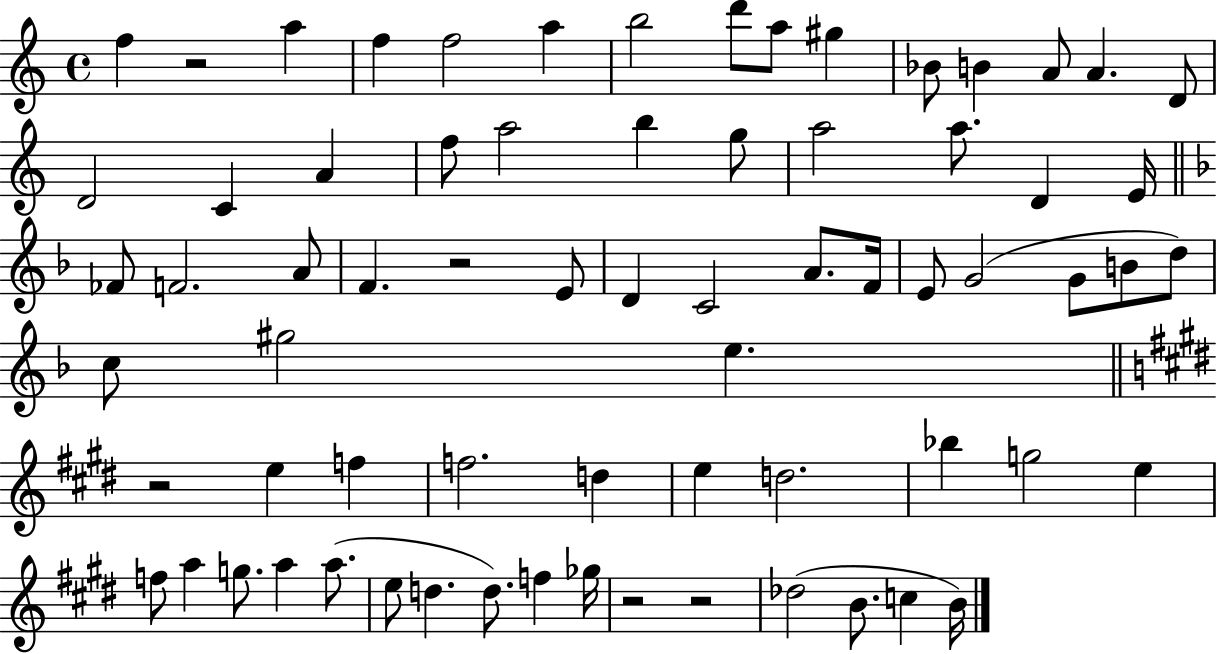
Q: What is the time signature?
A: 4/4